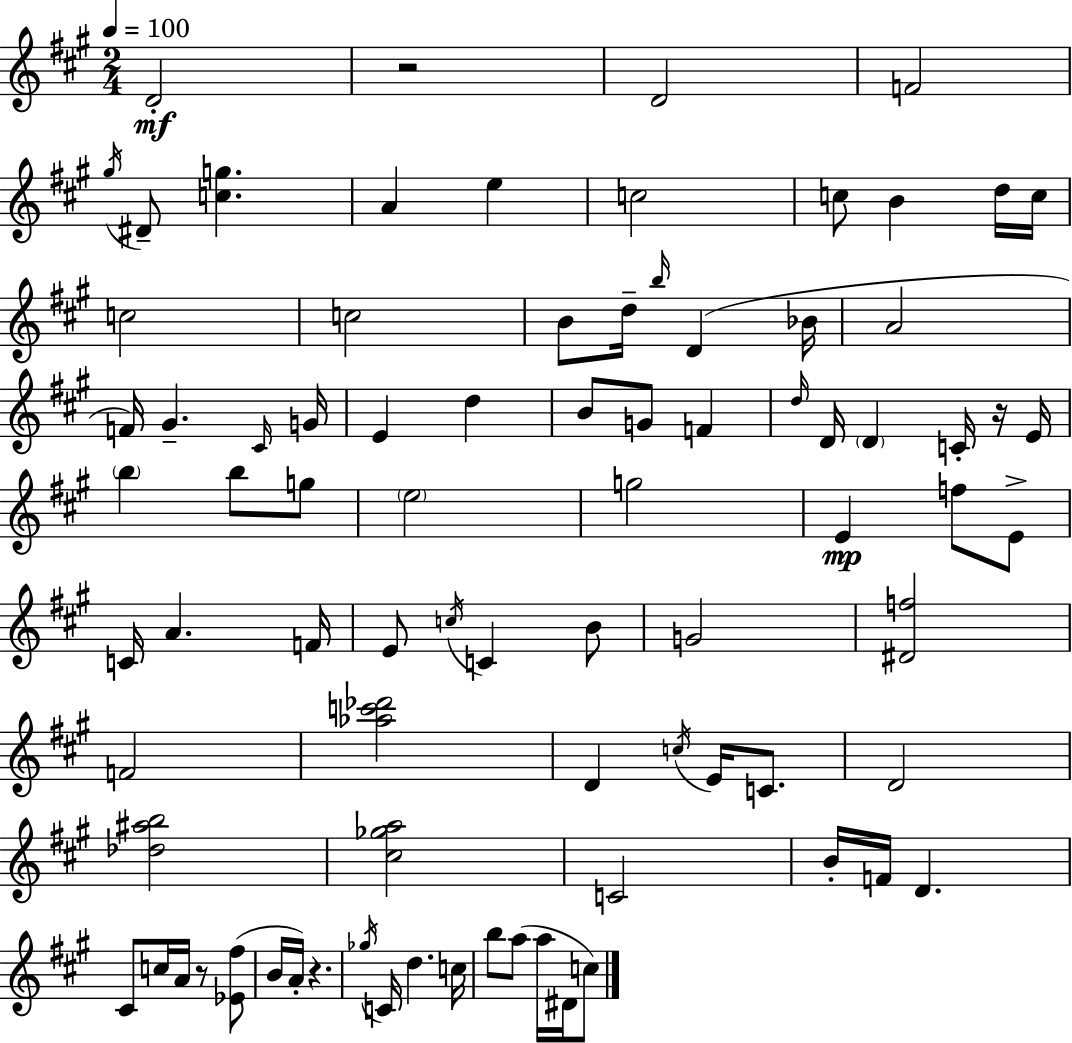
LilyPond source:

{
  \clef treble
  \numericTimeSignature
  \time 2/4
  \key a \major
  \tempo 4 = 100
  d'2-.\mf | r2 | d'2 | f'2 | \break \acciaccatura { gis''16 } dis'8-- <c'' g''>4. | a'4 e''4 | c''2 | c''8 b'4 d''16 c''16 | \break c''2 | c''2 | b'8 d''16-- \grace { b''16 }( d'4 bes'16 | a'2 | \break f'16) gis'4.-- \grace { cis'16 } g'16 | e'4 d''4 | b'8 g'8 f'4 | \grace { d''16 } d'16 \parenthesize d'4 c'16-. r16 e'16 | \break \parenthesize b''4 b''8 g''8 | \parenthesize e''2 | g''2 | e'4\mp f''8 e'8-> | \break c'16 a'4. f'16 | e'8 \acciaccatura { c''16 } c'4 b'8 | g'2 | <dis' f''>2 | \break f'2 | <aes'' c''' des'''>2 | d'4 \acciaccatura { c''16 } e'16 c'8. | d'2 | \break <des'' ais'' b''>2 | <cis'' ges'' a''>2 | c'2 | b'16-. f'16 d'4. | \break cis'8 c''16 a'16 r8 <ees' fis''>8( | b'16 a'16-.) r4. | \acciaccatura { ges''16 } c'16 d''4. c''16 | b''8 a''8( a''16 dis'16 c''8) | \break \bar "|."
}